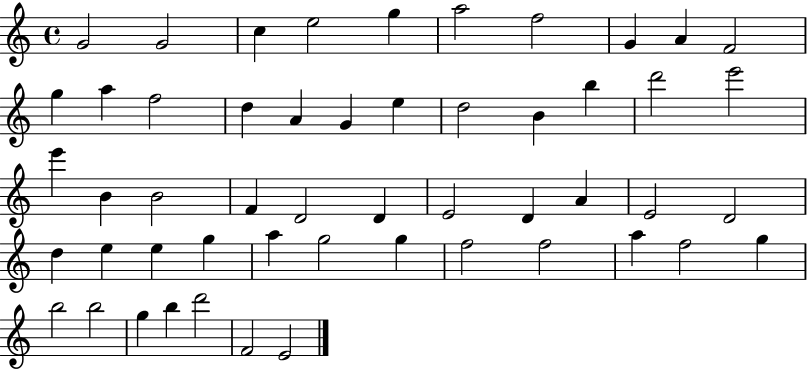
X:1
T:
M:C
L:1/8
K:C
G4 G4 | c2 e4 g2 | a4 f4 | G2 A2 F4 |
g2 a2 f4 | d2 A2 G2 e2 | d4 B2 b2 | d'4 e'4 |
e'2 B2 B4 | F2 D4 D2 | E4 D2 A2 | E4 D4 |
d2 e2 e2 g2 | a2 g4 g2 | f4 f4 | a2 f4 g2 |
b4 b4 | g2 b2 d'4 | F4 E4 |]